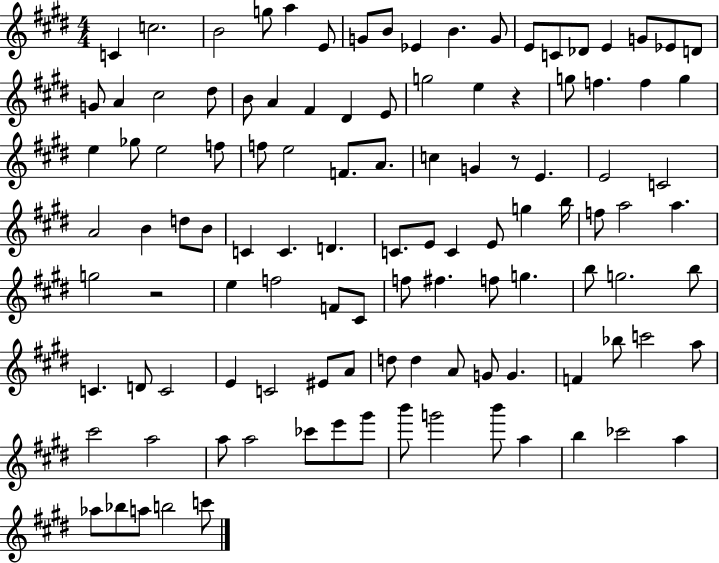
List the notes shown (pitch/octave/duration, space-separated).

C4/q C5/h. B4/h G5/e A5/q E4/e G4/e B4/e Eb4/q B4/q. G4/e E4/e C4/e Db4/e E4/q G4/e Eb4/e D4/e G4/e A4/q C#5/h D#5/e B4/e A4/q F#4/q D#4/q E4/e G5/h E5/q R/q G5/e F5/q. F5/q G5/q E5/q Gb5/e E5/h F5/e F5/e E5/h F4/e. A4/e. C5/q G4/q R/e E4/q. E4/h C4/h A4/h B4/q D5/e B4/e C4/q C4/q. D4/q. C4/e. E4/e C4/q E4/e G5/q B5/s F5/e A5/h A5/q. G5/h R/h E5/q F5/h F4/e C#4/e F5/e F#5/q. F5/e G5/q. B5/e G5/h. B5/e C4/q. D4/e C4/h E4/q C4/h E#4/e A4/e D5/e D5/q A4/e G4/e G4/q. F4/q Bb5/e C6/h A5/e C#6/h A5/h A5/e A5/h Cb6/e E6/e G#6/e B6/e G6/h B6/e A5/q B5/q Cb6/h A5/q Ab5/e Bb5/e A5/e B5/h C6/e